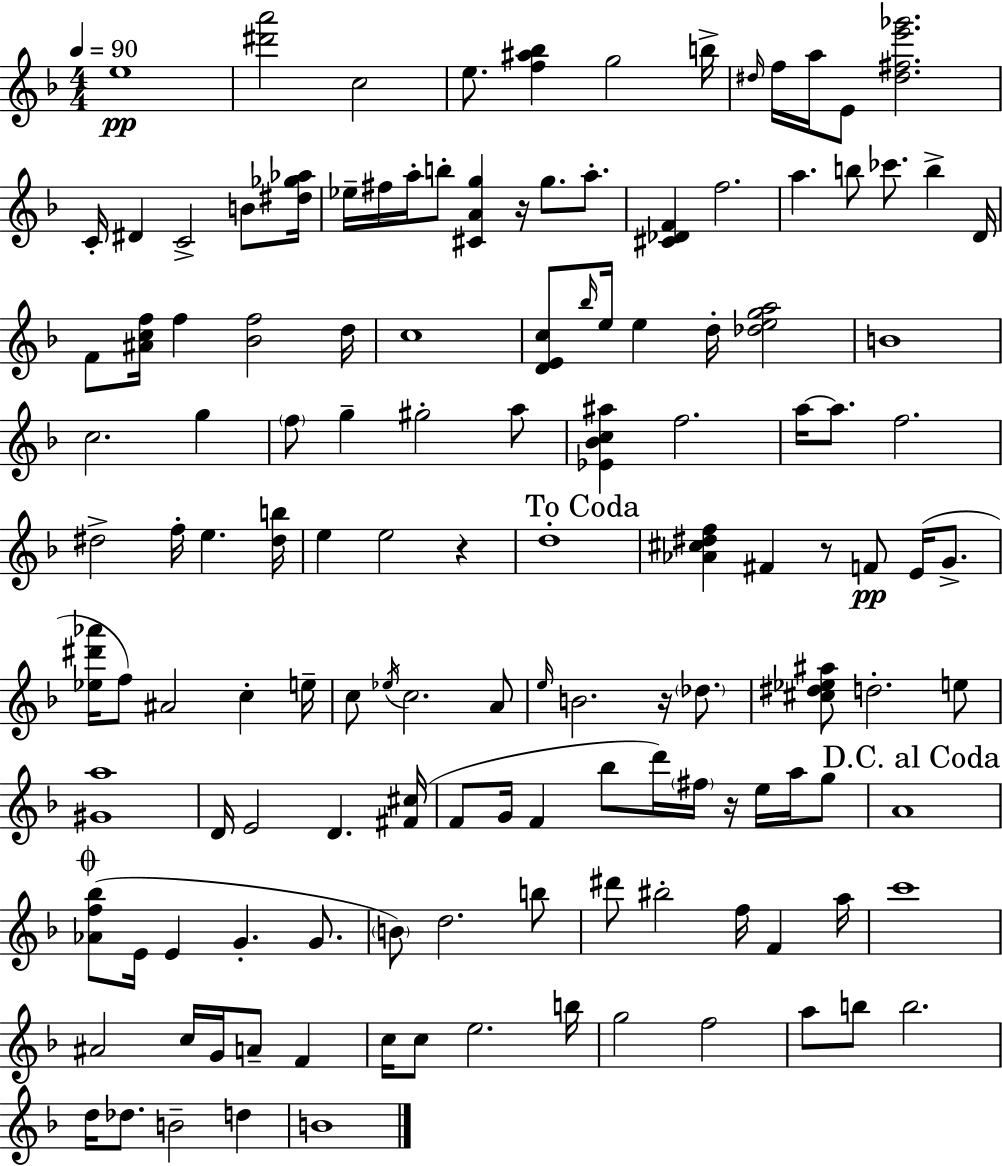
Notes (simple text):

E5/w [D#6,A6]/h C5/h E5/e. [F5,A#5,Bb5]/q G5/h B5/s {D#5/s} F5/s A5/s E4/e [D#5,F#5,E6,Gb6]/h. C4/s D#4/q C4/h B4/e [D#5,Gb5,Ab5]/s Eb5/s F#5/s A5/s B5/e [C#4,A4,G5]/q R/s G5/e. A5/e. [C#4,Db4,F4]/q F5/h. A5/q. B5/e Cb6/e. B5/q D4/s F4/e [A#4,C5,F5]/s F5/q [Bb4,F5]/h D5/s C5/w [D4,E4,C5]/e {Bb5/s} E5/s E5/q D5/s [Db5,E5,G5,A5]/h B4/w C5/h. G5/q F5/e G5/q G#5/h A5/e [Eb4,Bb4,C5,A#5]/q F5/h. A5/s A5/e. F5/h. D#5/h F5/s E5/q. [D#5,B5]/s E5/q E5/h R/q D5/w [Ab4,C#5,D#5,F5]/q F#4/q R/e F4/e E4/s G4/e. [Eb5,D#6,Ab6]/s F5/e A#4/h C5/q E5/s C5/e {Eb5/s} C5/h. A4/e {E5/s} B4/h. R/s Db5/e. [C#5,D#5,Eb5,A#5]/e D5/h. E5/e [G#4,A5]/w D4/s E4/h D4/q. [F#4,C#5]/s F4/e G4/s F4/q Bb5/e D6/s F#5/s R/s E5/s A5/s G5/e A4/w [Ab4,F5,Bb5]/e E4/s E4/q G4/q. G4/e. B4/e D5/h. B5/e D#6/e B#5/h F5/s F4/q A5/s C6/w A#4/h C5/s G4/s A4/e F4/q C5/s C5/e E5/h. B5/s G5/h F5/h A5/e B5/e B5/h. D5/s Db5/e. B4/h D5/q B4/w